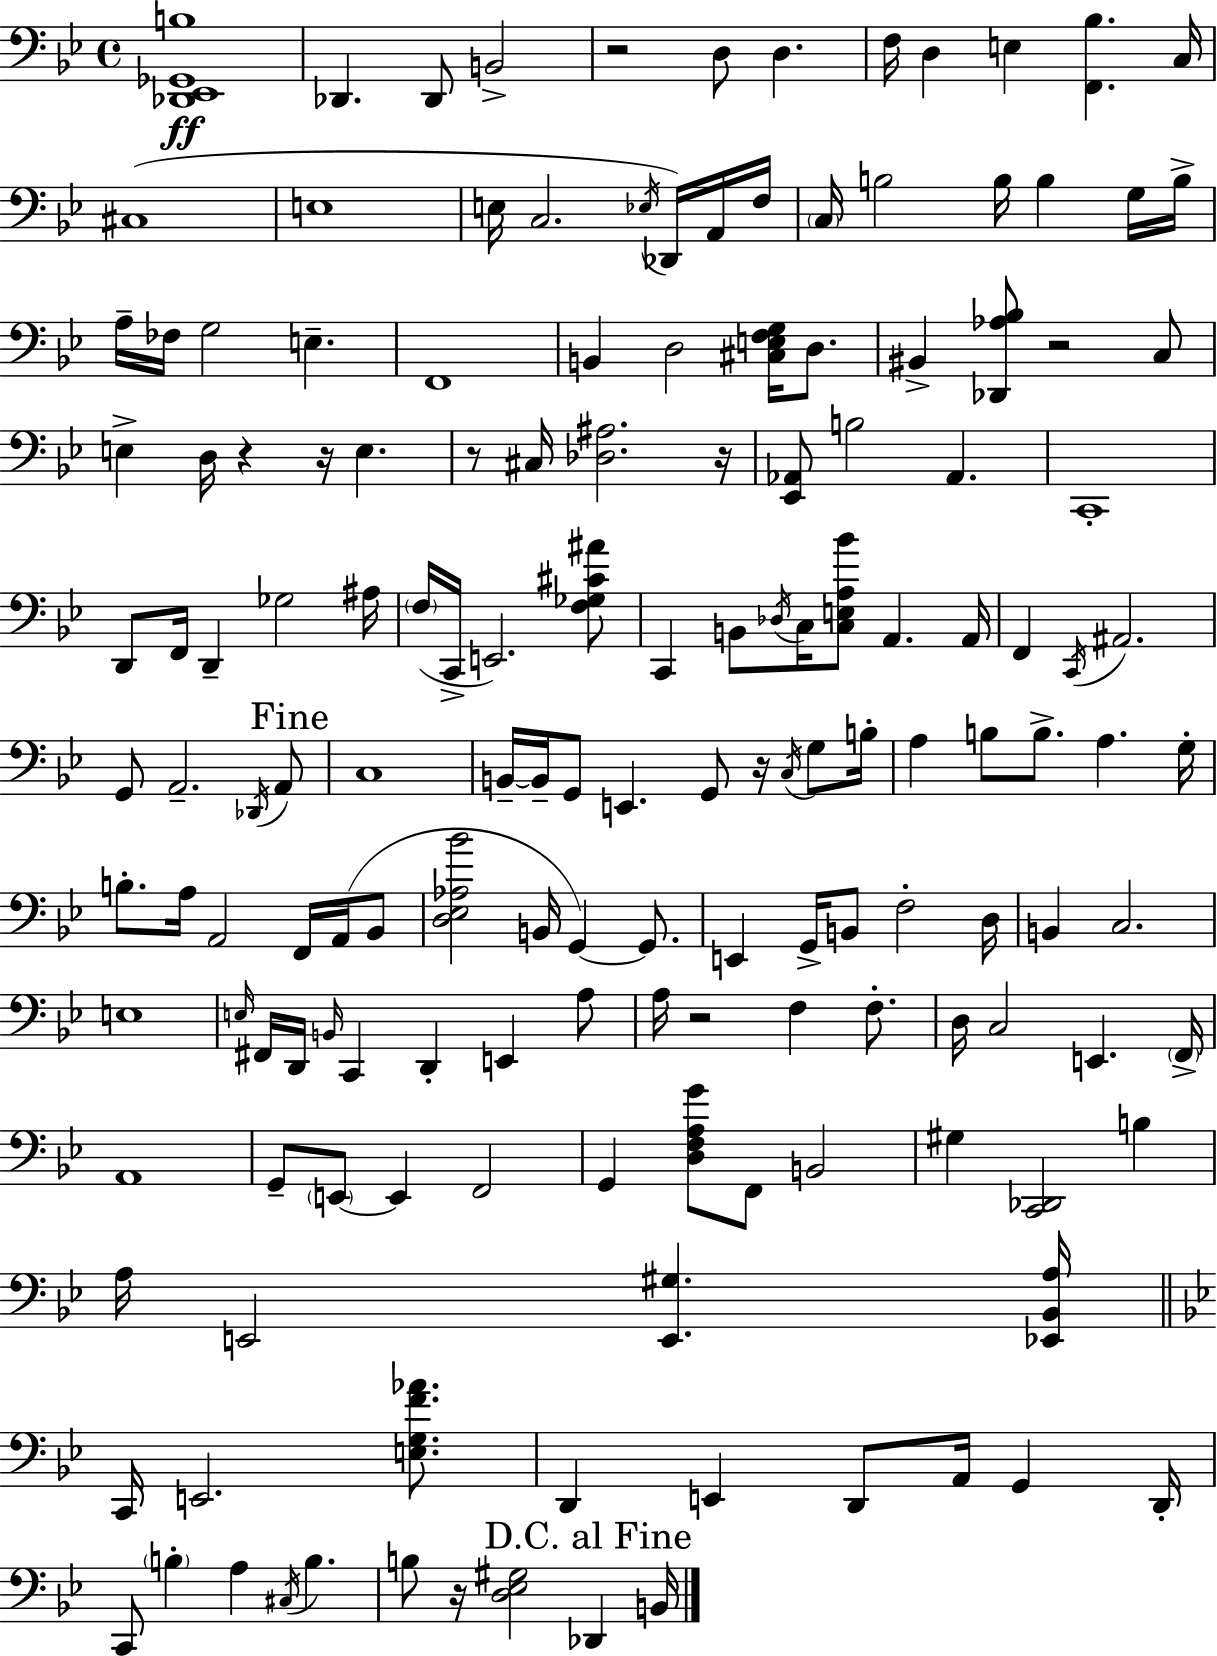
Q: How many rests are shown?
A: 9